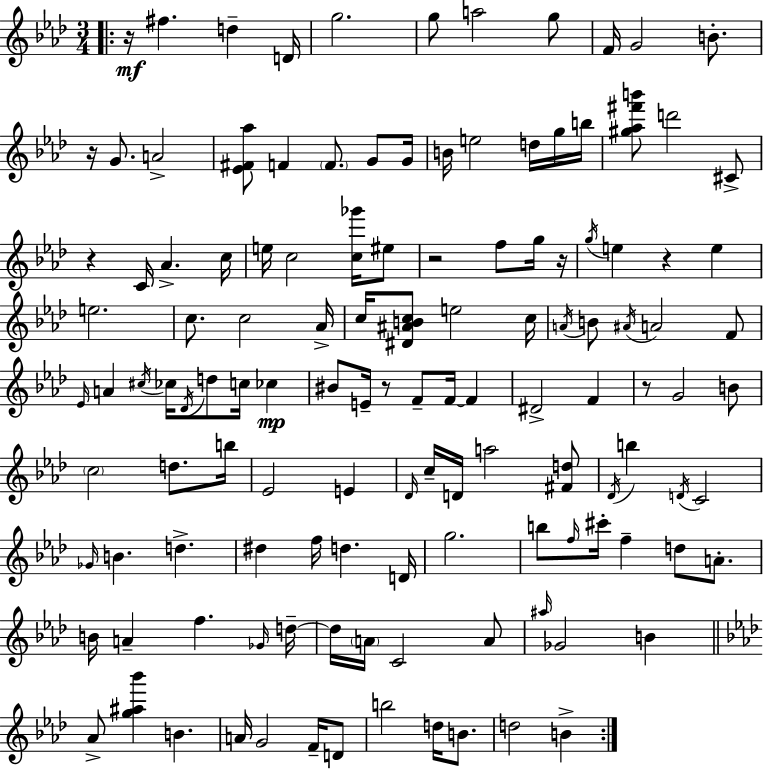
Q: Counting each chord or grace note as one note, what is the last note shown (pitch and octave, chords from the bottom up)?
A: B4